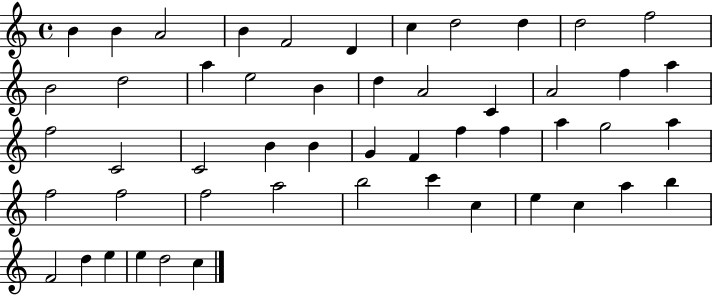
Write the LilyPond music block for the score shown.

{
  \clef treble
  \time 4/4
  \defaultTimeSignature
  \key c \major
  b'4 b'4 a'2 | b'4 f'2 d'4 | c''4 d''2 d''4 | d''2 f''2 | \break b'2 d''2 | a''4 e''2 b'4 | d''4 a'2 c'4 | a'2 f''4 a''4 | \break f''2 c'2 | c'2 b'4 b'4 | g'4 f'4 f''4 f''4 | a''4 g''2 a''4 | \break f''2 f''2 | f''2 a''2 | b''2 c'''4 c''4 | e''4 c''4 a''4 b''4 | \break f'2 d''4 e''4 | e''4 d''2 c''4 | \bar "|."
}